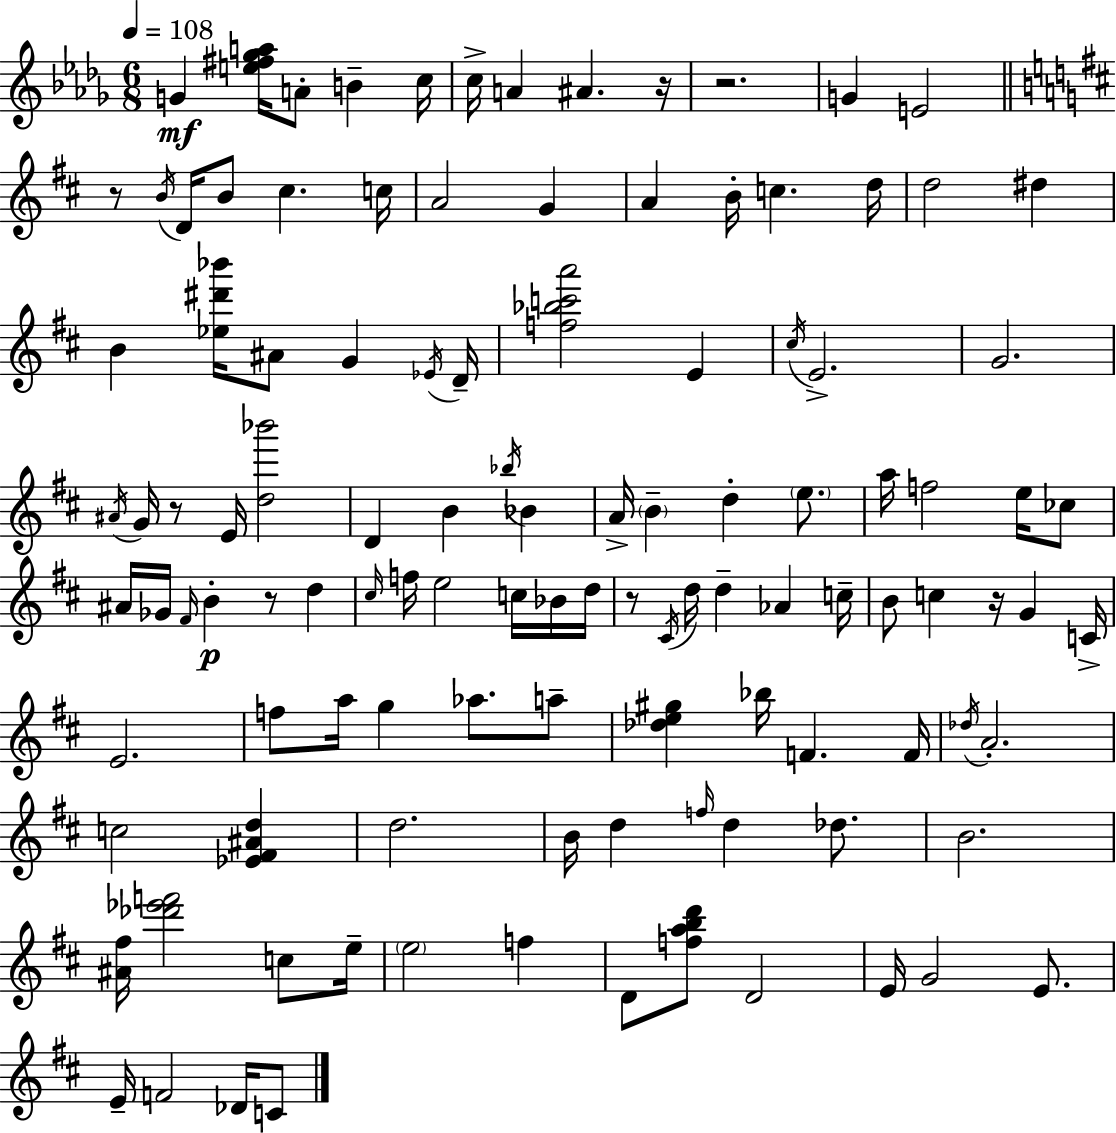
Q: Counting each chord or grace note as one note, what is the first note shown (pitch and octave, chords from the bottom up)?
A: G4